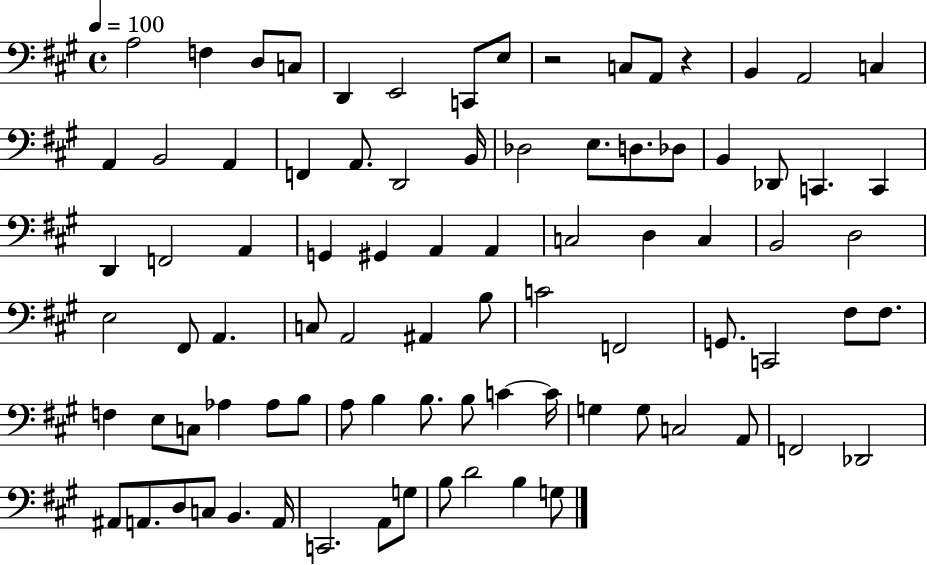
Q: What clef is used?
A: bass